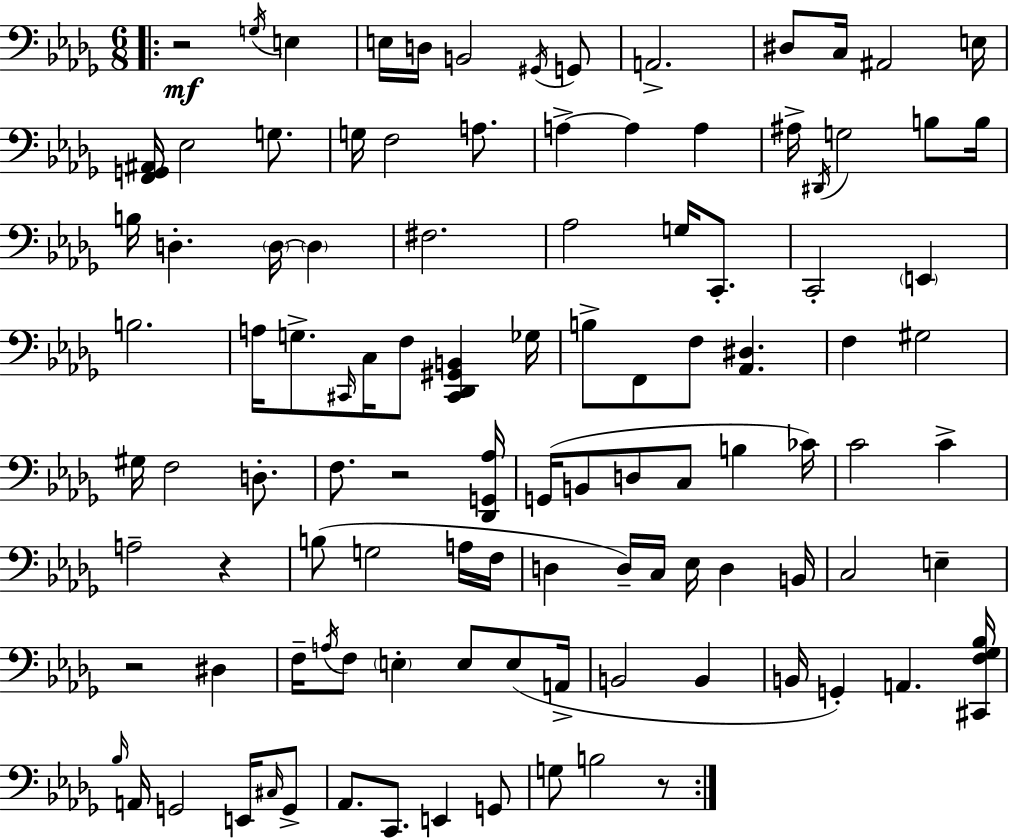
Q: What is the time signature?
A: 6/8